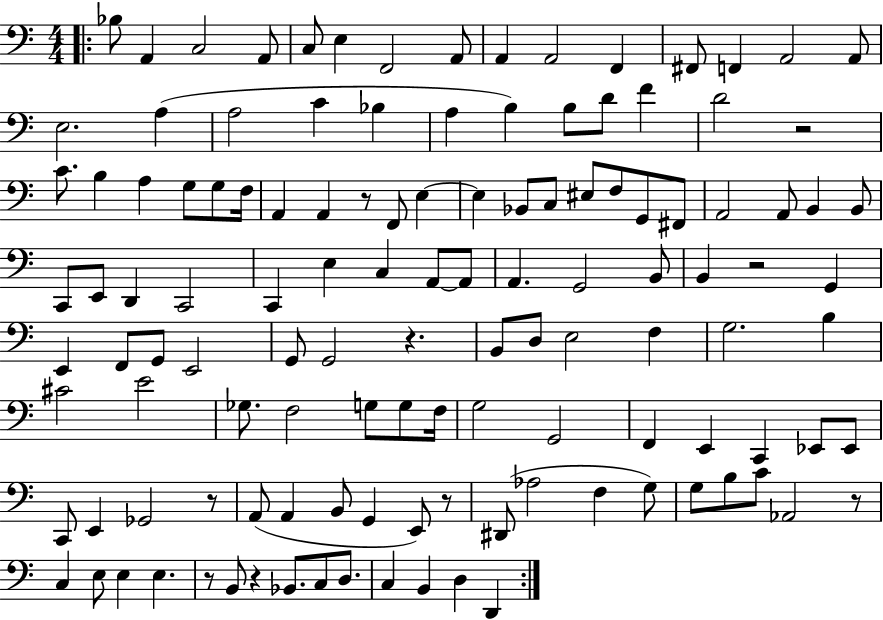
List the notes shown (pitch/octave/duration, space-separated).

Bb3/e A2/q C3/h A2/e C3/e E3/q F2/h A2/e A2/q A2/h F2/q F#2/e F2/q A2/h A2/e E3/h. A3/q A3/h C4/q Bb3/q A3/q B3/q B3/e D4/e F4/q D4/h R/h C4/e. B3/q A3/q G3/e G3/e F3/s A2/q A2/q R/e F2/e E3/q E3/q Bb2/e C3/e E#3/e F3/e G2/e F#2/e A2/h A2/e B2/q B2/e C2/e E2/e D2/q C2/h C2/q E3/q C3/q A2/e A2/e A2/q. G2/h B2/e B2/q R/h G2/q E2/q F2/e G2/e E2/h G2/e G2/h R/q. B2/e D3/e E3/h F3/q G3/h. B3/q C#4/h E4/h Gb3/e. F3/h G3/e G3/e F3/s G3/h G2/h F2/q E2/q C2/q Eb2/e Eb2/e C2/e E2/q Gb2/h R/e A2/e A2/q B2/e G2/q E2/e R/e D#2/e Ab3/h F3/q G3/e G3/e B3/e C4/e Ab2/h R/e C3/q E3/e E3/q E3/q. R/e B2/e R/q Bb2/e. C3/e D3/e. C3/q B2/q D3/q D2/q